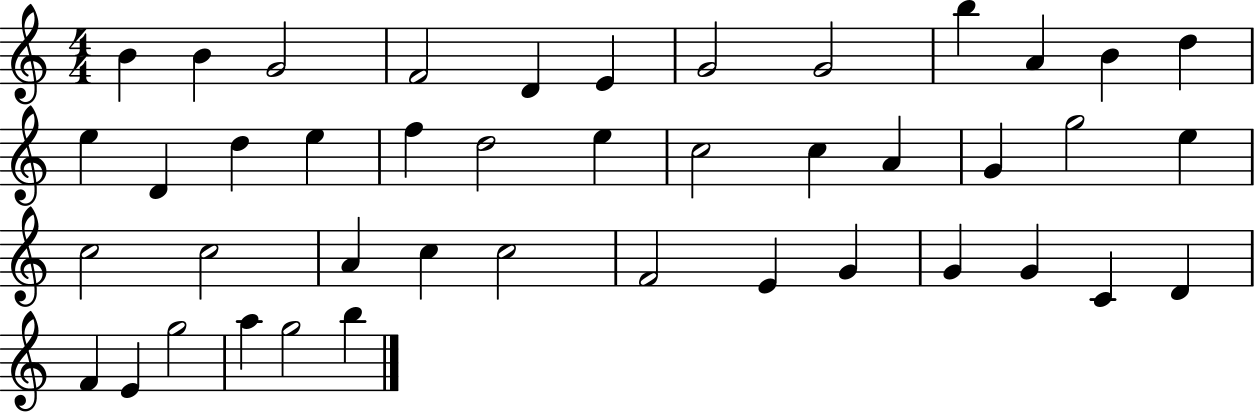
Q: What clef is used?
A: treble